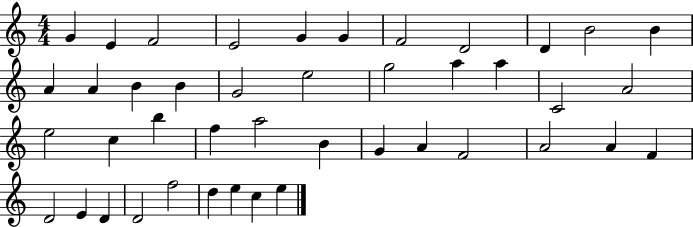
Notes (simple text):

G4/q E4/q F4/h E4/h G4/q G4/q F4/h D4/h D4/q B4/h B4/q A4/q A4/q B4/q B4/q G4/h E5/h G5/h A5/q A5/q C4/h A4/h E5/h C5/q B5/q F5/q A5/h B4/q G4/q A4/q F4/h A4/h A4/q F4/q D4/h E4/q D4/q D4/h F5/h D5/q E5/q C5/q E5/q